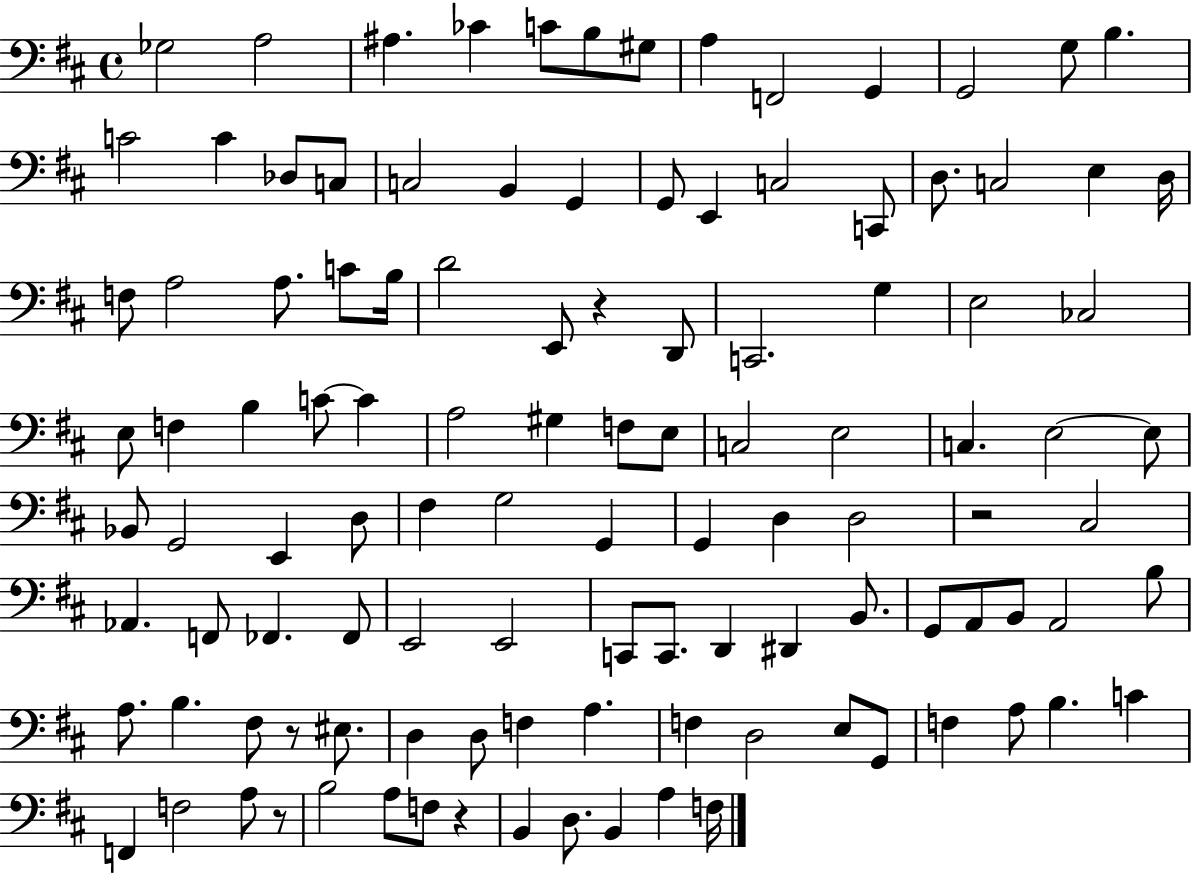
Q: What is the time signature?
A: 4/4